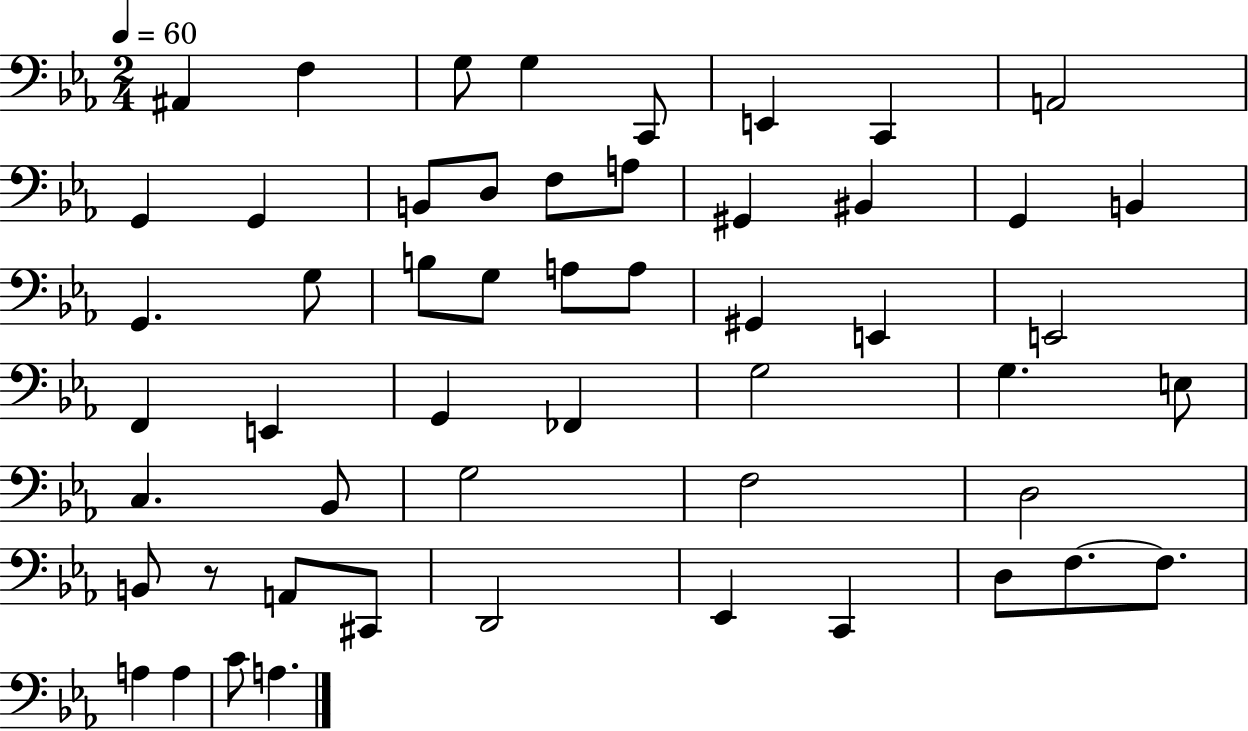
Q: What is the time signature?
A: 2/4